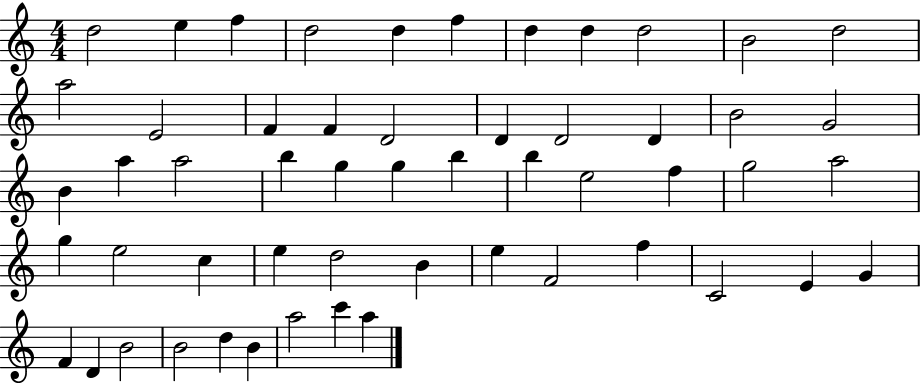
D5/h E5/q F5/q D5/h D5/q F5/q D5/q D5/q D5/h B4/h D5/h A5/h E4/h F4/q F4/q D4/h D4/q D4/h D4/q B4/h G4/h B4/q A5/q A5/h B5/q G5/q G5/q B5/q B5/q E5/h F5/q G5/h A5/h G5/q E5/h C5/q E5/q D5/h B4/q E5/q F4/h F5/q C4/h E4/q G4/q F4/q D4/q B4/h B4/h D5/q B4/q A5/h C6/q A5/q